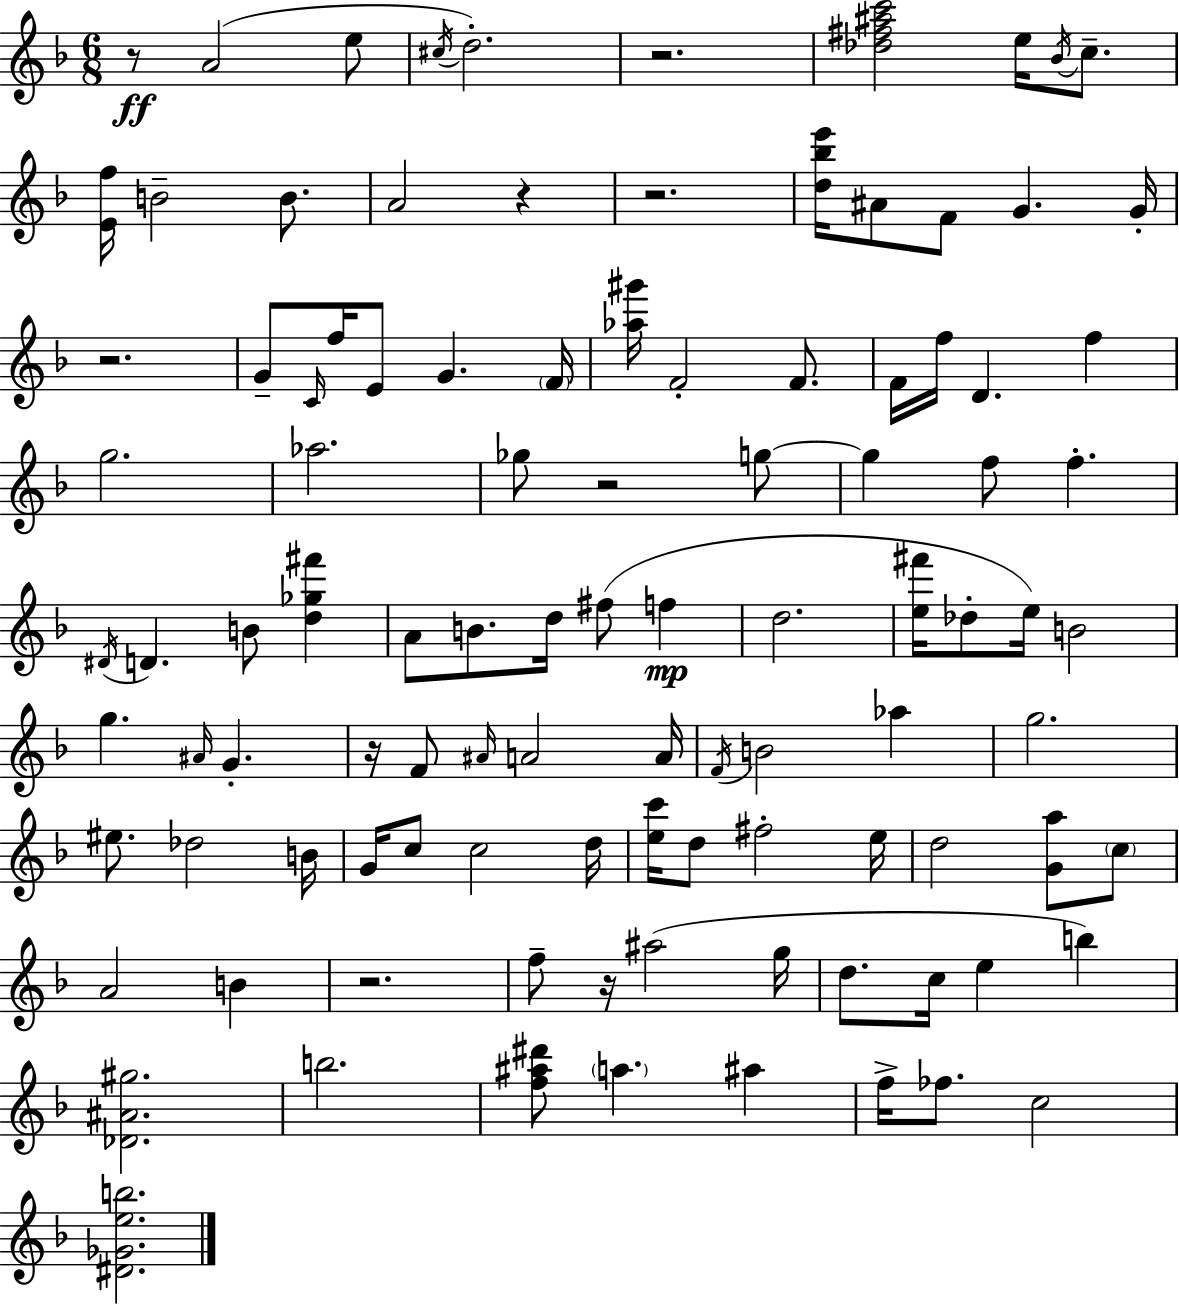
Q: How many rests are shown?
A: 9